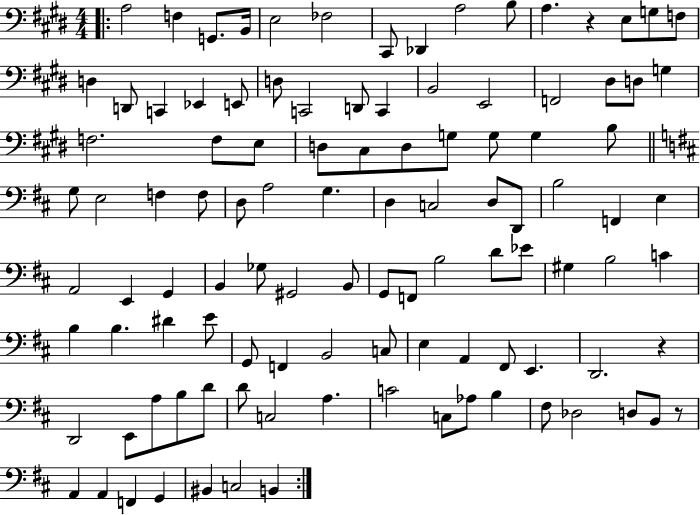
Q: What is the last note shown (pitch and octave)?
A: B2